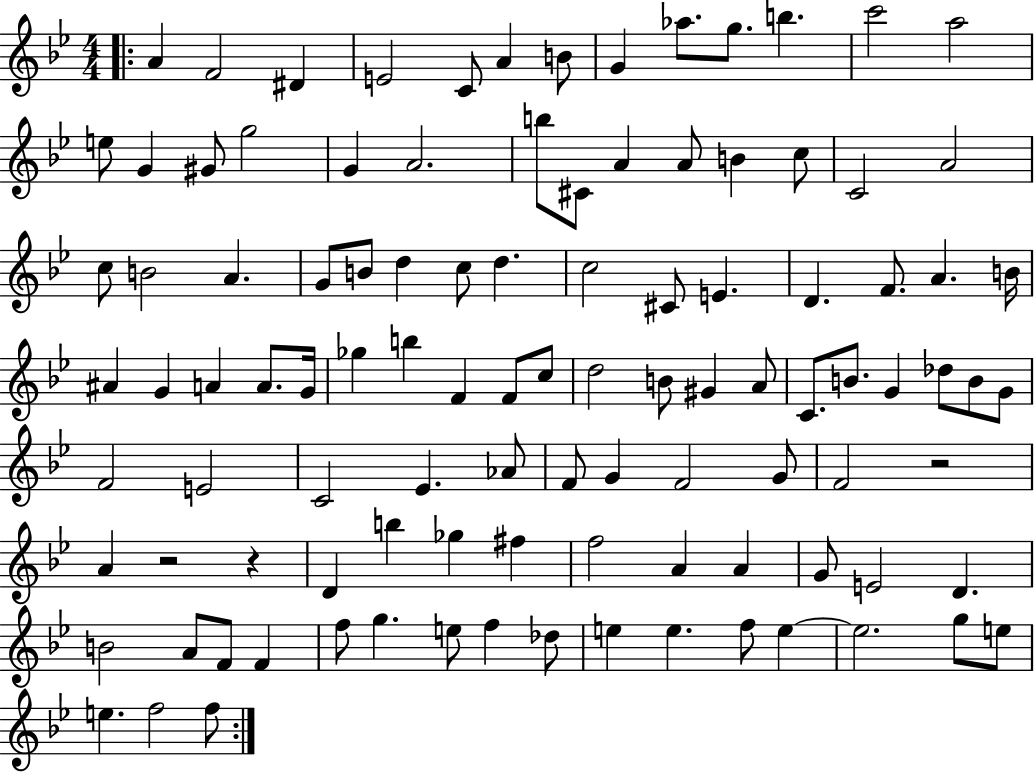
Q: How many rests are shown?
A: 3